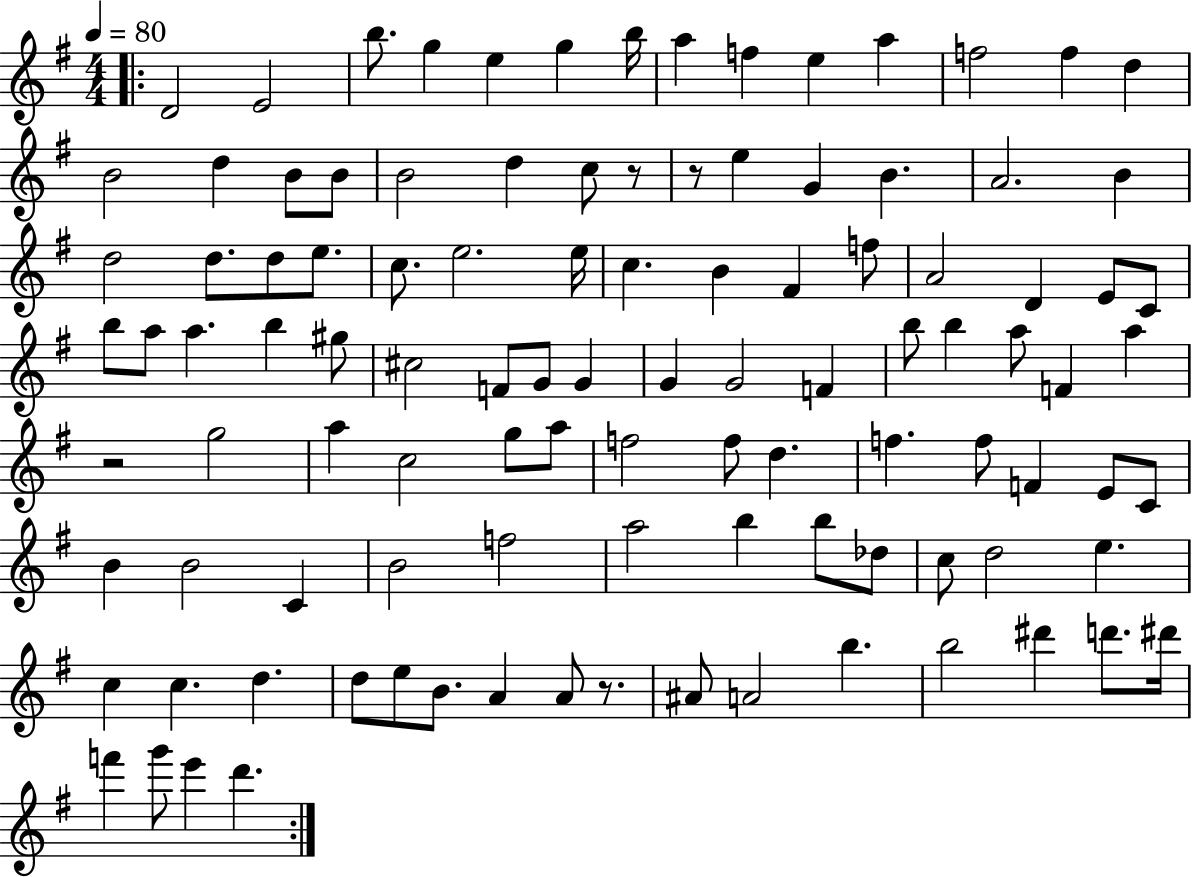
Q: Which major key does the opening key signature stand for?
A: G major